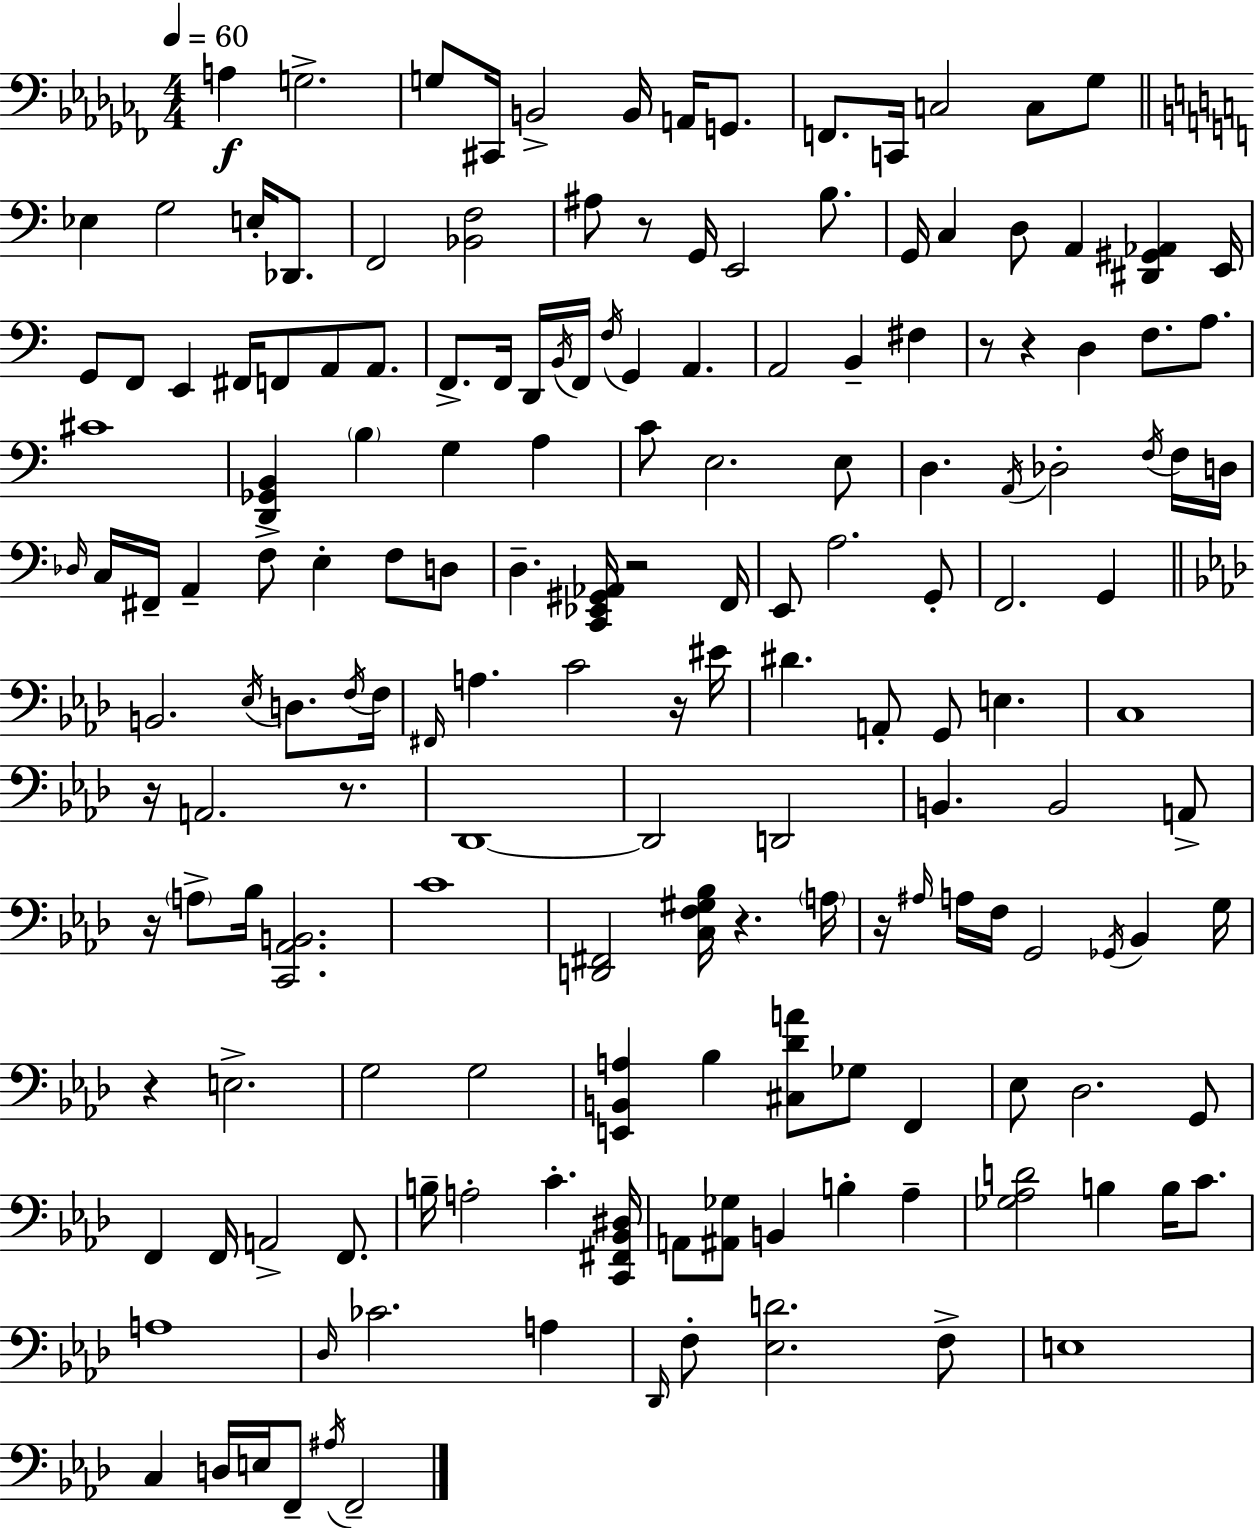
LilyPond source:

{
  \clef bass
  \numericTimeSignature
  \time 4/4
  \key aes \minor
  \tempo 4 = 60
  a4\f g2.-> | g8 cis,16 b,2-> b,16 a,16 g,8. | f,8. c,16 c2 c8 ges8 | \bar "||" \break \key c \major ees4 g2 e16-. des,8. | f,2 <bes, f>2 | ais8 r8 g,16 e,2 b8. | g,16 c4 d8 a,4 <dis, gis, aes,>4 e,16 | \break g,8 f,8 e,4 fis,16 f,8 a,8 a,8. | f,8.-> f,16 d,16 \acciaccatura { b,16 } f,16 \acciaccatura { f16 } g,4 a,4. | a,2 b,4-- fis4 | r8 r4 d4 f8. a8. | \break cis'1 | <d, ges, b,>4 \parenthesize b4 g4 a4 | c'8 e2. e8 | d4. \acciaccatura { a,16 } des2-. \acciaccatura { f16 } f16 d16 | \break \grace { des16 } c16 fis,16-- a,4-- f8-> e4-. f8 d8 | d4.-- <c, ees, gis, aes,>16 r2 f,16 | e,8 a2. g,8-. | f,2. g,4 | \break \bar "||" \break \key aes \major b,2. \acciaccatura { ees16 } d8. \acciaccatura { f16 } f16 | \grace { fis,16 } a4. c'2 r16 eis'16 | dis'4. a,8-. g,8 e4. | c1 | \break r16 a,2. r8. | des,1~ | des,2 d,2 | b,4. b,2 a,8-> | \break r16 \parenthesize a8-> bes16 <c, aes, b,>2. | c'1 | <d, fis,>2 <c f gis bes>16 r4. \parenthesize a16 | r16 \grace { ais16 } a16 f16 g,2 \acciaccatura { ges,16 } bes,4 g16 | \break r4 e2.-> | g2 g2 | <e, b, a>4 bes4 <cis des' a'>8 ges8 f,4 | ees8 des2. g,8 | \break f,4 f,16 a,2-> f,8. | b16-- a2-. c'4.-. <c, fis, bes, dis>16 | a,8 <ais, ges>8 b,4 b4-. aes4-- | <ges aes d'>2 b4 b16 c'8. | \break a1 | \grace { des16 } ces'2. a4 | \grace { des,16 } f8-. <ees d'>2. f8-> | e1 | \break c4 d16 e16 f,8-- \acciaccatura { ais16 } f,2-- | \bar "|."
}